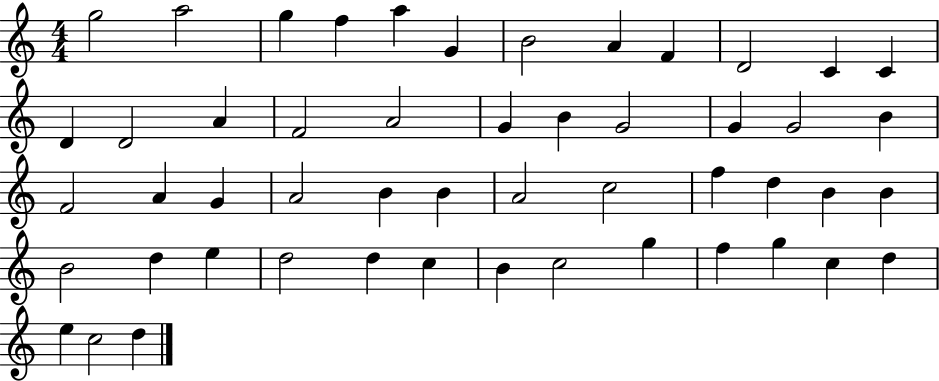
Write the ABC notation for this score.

X:1
T:
M:4/4
L:1/8
K:C
g4 a4 | g2 f2 a2 G2 | B4 A2 F2 | D4 C2 C2 |
D2 D4 A2 | F4 A4 | G2 B2 G4 | G2 G4 B2 |
F4 A2 G2 | A4 B2 B2 | A4 c4 | f2 d2 B2 B2 |
B4 d2 e2 | d4 d2 c2 | B2 c4 g2 | f2 g2 c2 d2 |
e2 c4 d2 |]